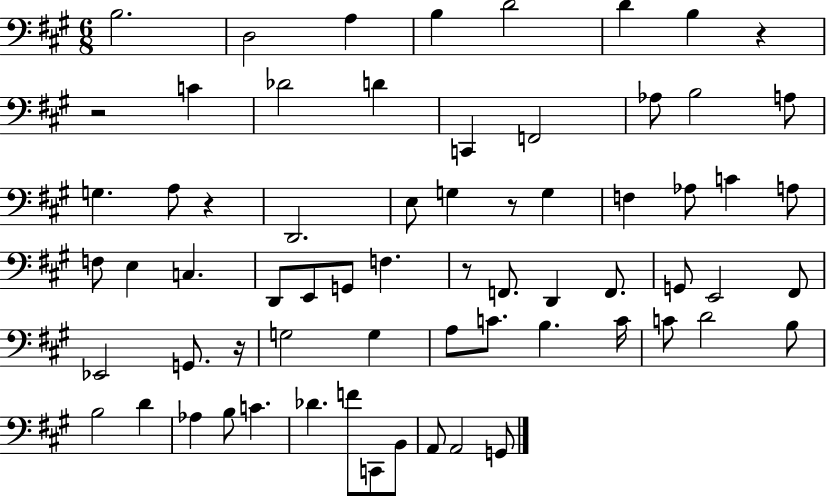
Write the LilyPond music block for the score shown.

{
  \clef bass
  \numericTimeSignature
  \time 6/8
  \key a \major
  b2. | d2 a4 | b4 d'2 | d'4 b4 r4 | \break r2 c'4 | des'2 d'4 | c,4 f,2 | aes8 b2 a8 | \break g4. a8 r4 | d,2. | e8 g4 r8 g4 | f4 aes8 c'4 a8 | \break f8 e4 c4. | d,8 e,8 g,8 f4. | r8 f,8. d,4 f,8. | g,8 e,2 fis,8 | \break ees,2 g,8. r16 | g2 g4 | a8 c'8. b4. c'16 | c'8 d'2 b8 | \break b2 d'4 | aes4 b8 c'4. | des'4. f'8 c,8 b,8 | a,8 a,2 g,8 | \break \bar "|."
}